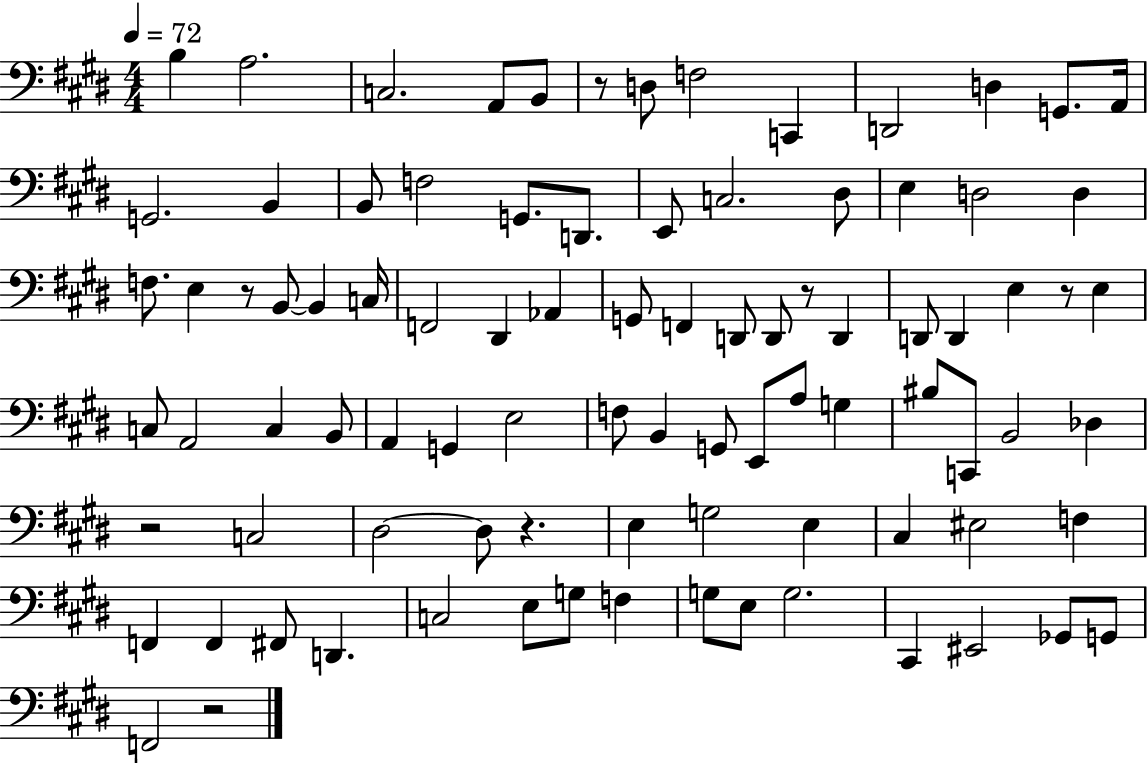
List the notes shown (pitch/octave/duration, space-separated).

B3/q A3/h. C3/h. A2/e B2/e R/e D3/e F3/h C2/q D2/h D3/q G2/e. A2/s G2/h. B2/q B2/e F3/h G2/e. D2/e. E2/e C3/h. D#3/e E3/q D3/h D3/q F3/e. E3/q R/e B2/e B2/q C3/s F2/h D#2/q Ab2/q G2/e F2/q D2/e D2/e R/e D2/q D2/e D2/q E3/q R/e E3/q C3/e A2/h C3/q B2/e A2/q G2/q E3/h F3/e B2/q G2/e E2/e A3/e G3/q B#3/e C2/e B2/h Db3/q R/h C3/h D#3/h D#3/e R/q. E3/q G3/h E3/q C#3/q E#3/h F3/q F2/q F2/q F#2/e D2/q. C3/h E3/e G3/e F3/q G3/e E3/e G3/h. C#2/q E#2/h Gb2/e G2/e F2/h R/h